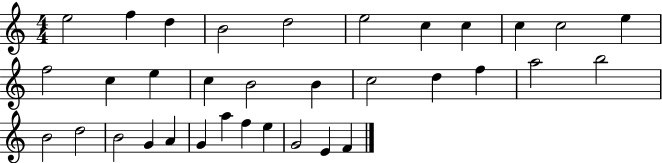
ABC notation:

X:1
T:
M:4/4
L:1/8
K:C
e4 f2 d2 | B4 d4 | e4 c2 c2 | c2 c4 e2 |
f4 c2 e2 | c2 B4 B2 | c4 d2 f2 | a4 b4 |
B4 d4 | B4 G2 A2 | G2 a2 f2 e2 | G4 E2 F2 |]